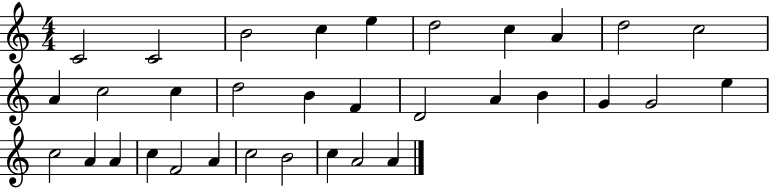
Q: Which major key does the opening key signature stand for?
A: C major